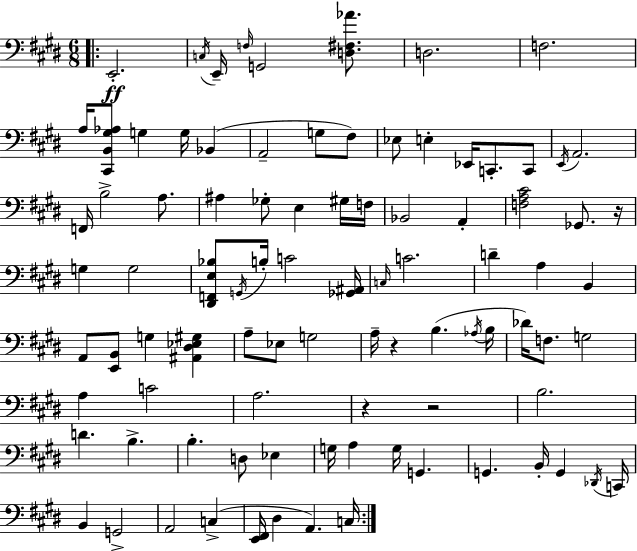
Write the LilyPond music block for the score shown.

{
  \clef bass
  \numericTimeSignature
  \time 6/8
  \key e \major
  \repeat volta 2 { \bar ".|:" e,2.-.\ff | \acciaccatura { c16 } e,16-- \grace { f16 } g,2 <d fis aes'>8. | d2. | f2. | \break a16 <cis, b, gis aes>8 g4 g16 bes,4( | a,2-- g8 fis8) | ees8 e4-. ees,16 c,8.-. c,8 | \acciaccatura { e,16 } a,2. | \break f,16 b2-> a8. | ais4 ges8-. e4 gis16 f16 | bes,2 a,4-. | <f a cis'>2 ges,8. r16 | \break g4 g2 | <dis, f, e bes>8 \acciaccatura { g,16 } b16-. c'2 <ges, ais,>16 | \grace { c16 } c'2. | d'4-- a4 b,4 | \break a,8 <e, b,>8 g4 <ais, dis ees gis>4 | a8-- ees8 g2 | a16-- r4 b4.( \acciaccatura { aes16 } b16 | des'16) f8. g2 | \break a4 c'2 | a2. | r4 r2 | b2. | \break d'4. b4.-> | b4.-. d8 ees4 | g16 a4 g16 g,4. | g,4. b,16-. g,4 \acciaccatura { des,16 } c,16 | \break b,4 g,2-> | a,2 c4->( | <e, fis,>16 dis4 a,4.) c16 | }
}